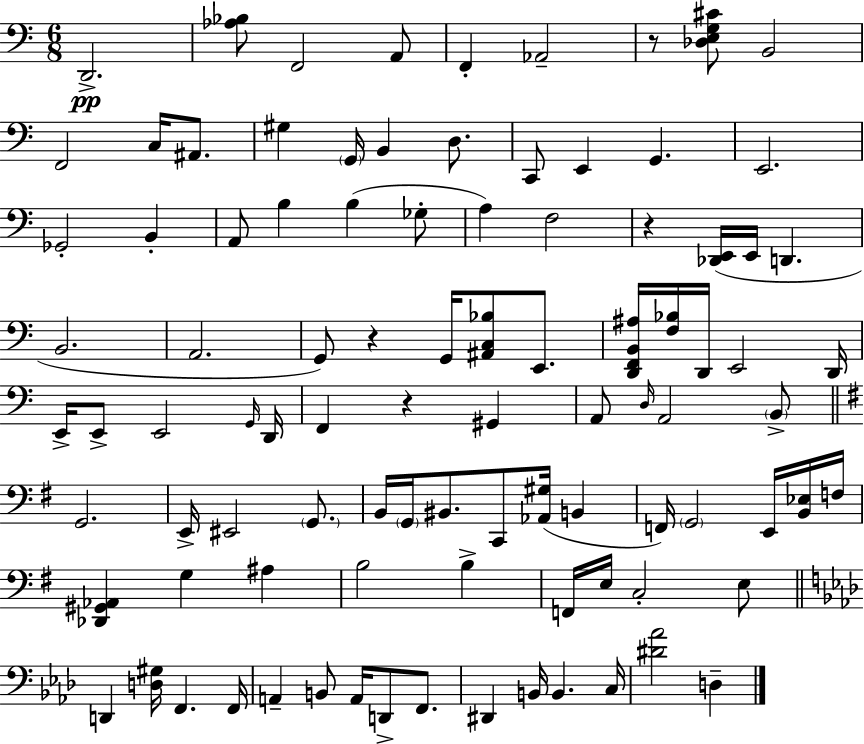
D2/h. [Ab3,Bb3]/e F2/h A2/e F2/q Ab2/h R/e [Db3,E3,G3,C#4]/e B2/h F2/h C3/s A#2/e. G#3/q G2/s B2/q D3/e. C2/e E2/q G2/q. E2/h. Gb2/h B2/q A2/e B3/q B3/q Gb3/e A3/q F3/h R/q [Db2,E2]/s E2/s D2/q. B2/h. A2/h. G2/e R/q G2/s [A#2,C3,Bb3]/e E2/e. [D2,F2,B2,A#3]/s [F3,Bb3]/s D2/s E2/h D2/s E2/s E2/e E2/h {G2/s} D2/s F2/q R/q G#2/q A2/e {D3/s} A2/h B2/e G2/h. E2/s E#2/h G2/e. B2/s G2/s B#2/e. C2/e [Ab2,G#3]/s B2/q F2/s G2/h E2/s [B2,Eb3]/s F3/s [Db2,G#2,Ab2]/q G3/q A#3/q B3/h B3/q F2/s E3/s C3/h E3/e D2/q [D3,G#3]/s F2/q. F2/s A2/q B2/e A2/s D2/e F2/e. D#2/q B2/s B2/q. C3/s [D#4,Ab4]/h D3/q